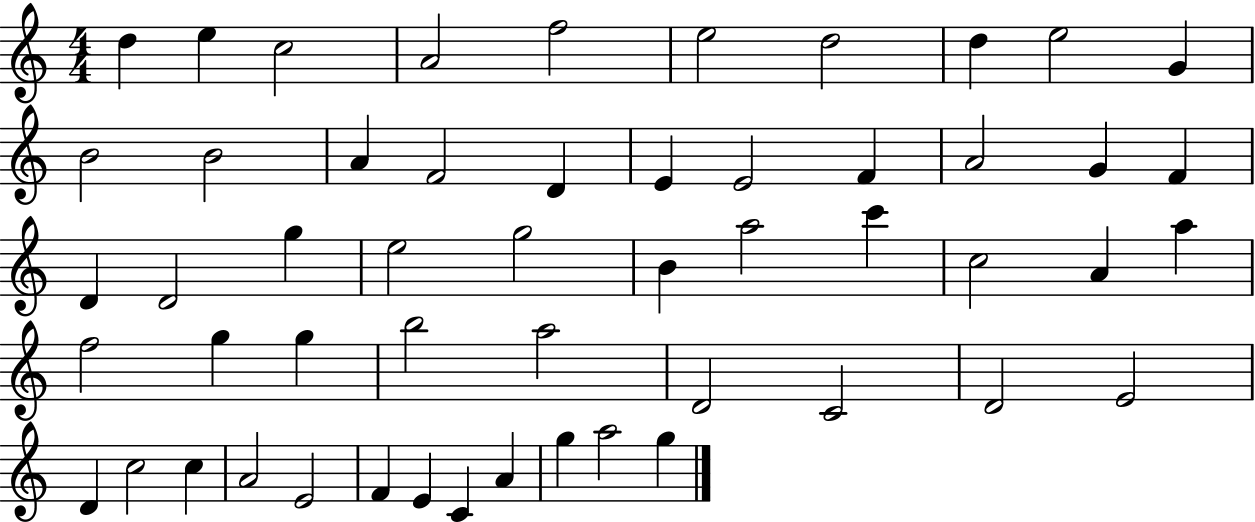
D5/q E5/q C5/h A4/h F5/h E5/h D5/h D5/q E5/h G4/q B4/h B4/h A4/q F4/h D4/q E4/q E4/h F4/q A4/h G4/q F4/q D4/q D4/h G5/q E5/h G5/h B4/q A5/h C6/q C5/h A4/q A5/q F5/h G5/q G5/q B5/h A5/h D4/h C4/h D4/h E4/h D4/q C5/h C5/q A4/h E4/h F4/q E4/q C4/q A4/q G5/q A5/h G5/q